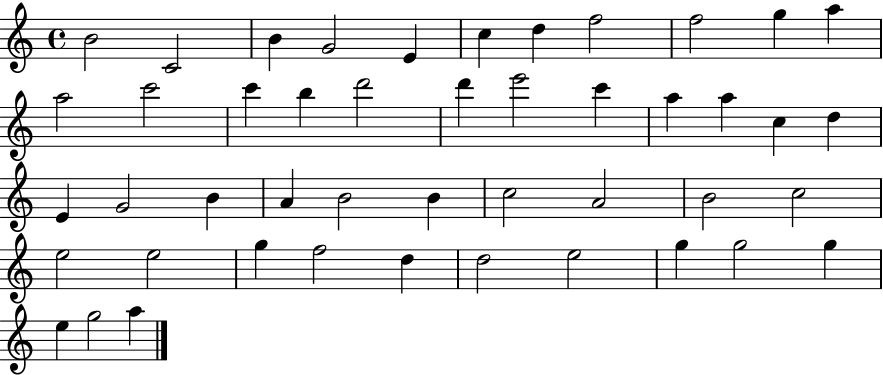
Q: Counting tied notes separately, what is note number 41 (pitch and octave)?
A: G5